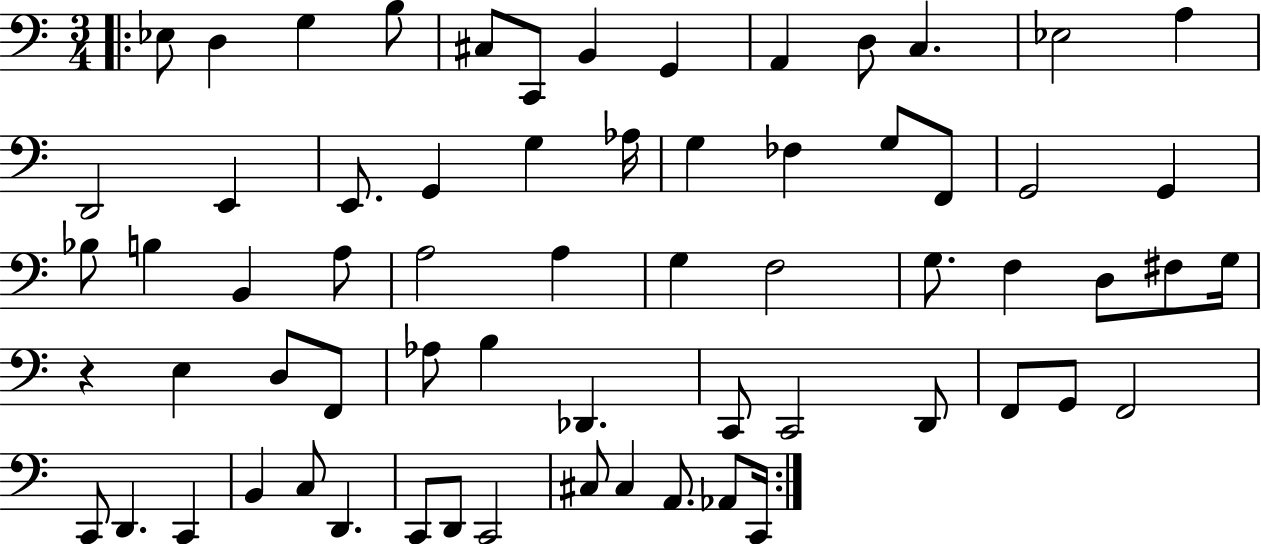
{
  \clef bass
  \numericTimeSignature
  \time 3/4
  \key c \major
  \repeat volta 2 { \bar ".|:" ees8 d4 g4 b8 | cis8 c,8 b,4 g,4 | a,4 d8 c4. | ees2 a4 | \break d,2 e,4 | e,8. g,4 g4 aes16 | g4 fes4 g8 f,8 | g,2 g,4 | \break bes8 b4 b,4 a8 | a2 a4 | g4 f2 | g8. f4 d8 fis8 g16 | \break r4 e4 d8 f,8 | aes8 b4 des,4. | c,8 c,2 d,8 | f,8 g,8 f,2 | \break c,8 d,4. c,4 | b,4 c8 d,4. | c,8 d,8 c,2 | cis8 cis4 a,8. aes,8 c,16 | \break }
}